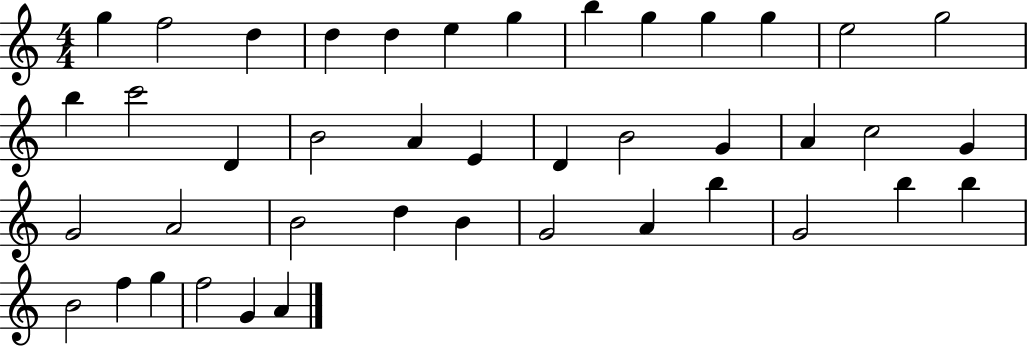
X:1
T:
M:4/4
L:1/8
K:C
g2 f4 d2 | d2 d2 e2 g2 | b2 g2 g2 g2 | e4 g4 |
b2 c'4 D2 | B4 A2 E2 | D2 B4 G2 | A2 c4 G2 |
G4 A4 | B4 d2 B2 | G4 A2 b2 | G4 b2 b2 |
B4 f2 g2 | f4 G2 A2 |]